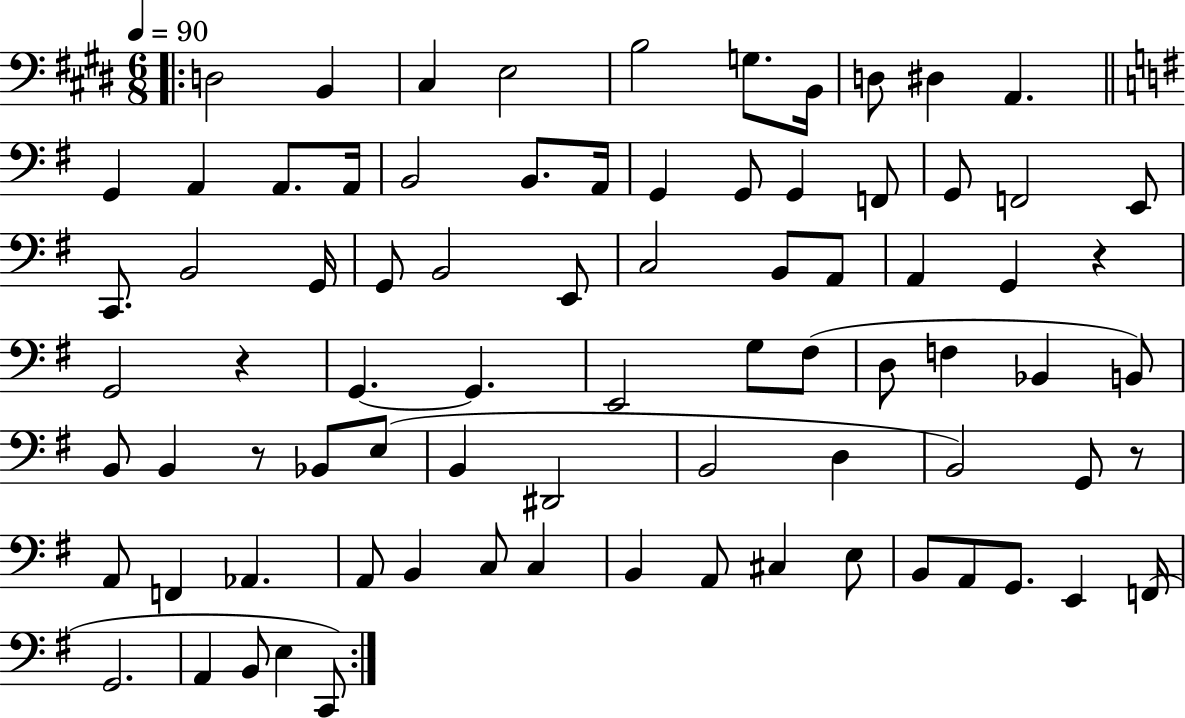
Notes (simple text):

D3/h B2/q C#3/q E3/h B3/h G3/e. B2/s D3/e D#3/q A2/q. G2/q A2/q A2/e. A2/s B2/h B2/e. A2/s G2/q G2/e G2/q F2/e G2/e F2/h E2/e C2/e. B2/h G2/s G2/e B2/h E2/e C3/h B2/e A2/e A2/q G2/q R/q G2/h R/q G2/q. G2/q. E2/h G3/e F#3/e D3/e F3/q Bb2/q B2/e B2/e B2/q R/e Bb2/e E3/e B2/q D#2/h B2/h D3/q B2/h G2/e R/e A2/e F2/q Ab2/q. A2/e B2/q C3/e C3/q B2/q A2/e C#3/q E3/e B2/e A2/e G2/e. E2/q F2/s G2/h. A2/q B2/e E3/q C2/e